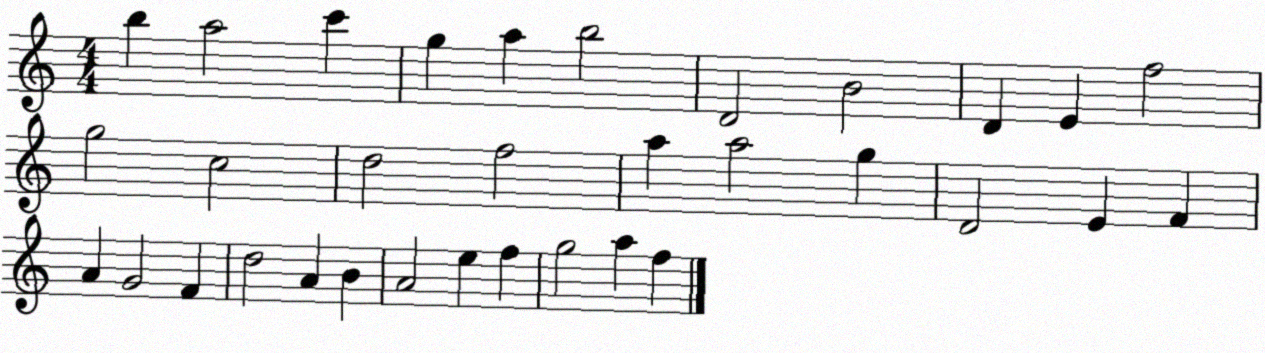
X:1
T:
M:4/4
L:1/8
K:C
b2 a4 c'2 | g2 a2 b4 | D4 B4 | D2 E2 f4 |
g4 c4 | d4 f4 | a2 a4 g2 | D4 E2 F2 |
A2 G4 F2 | d4 A2 B2 | A4 e2 f2 | g4 a2 f2 |]